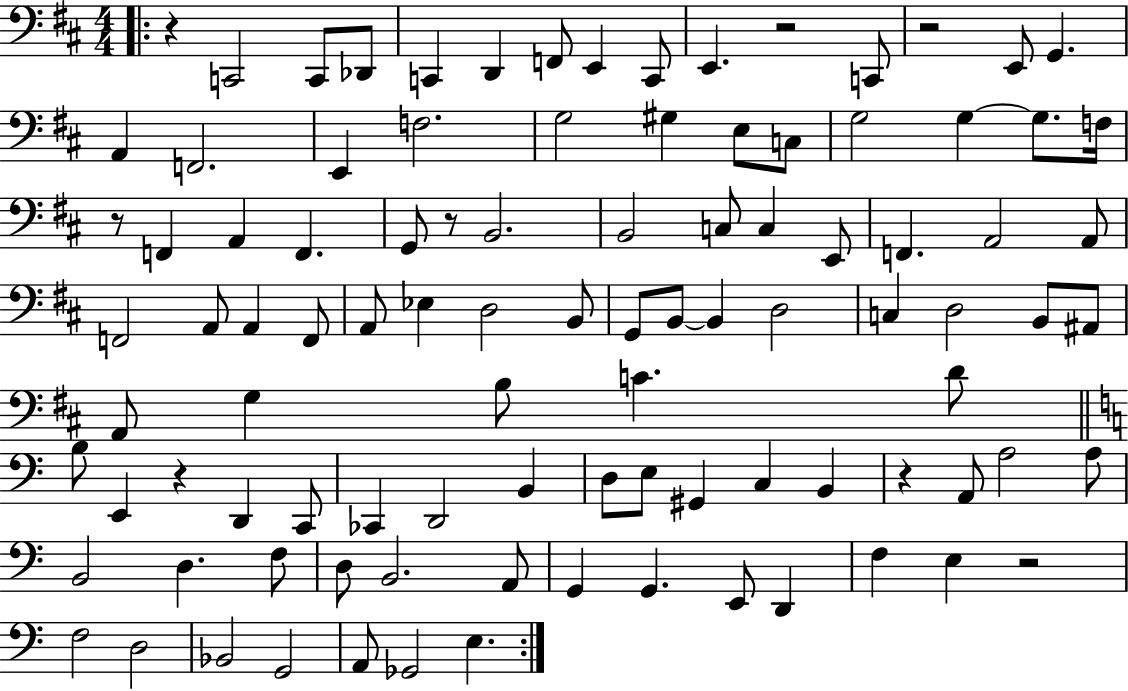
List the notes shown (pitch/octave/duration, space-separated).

R/q C2/h C2/e Db2/e C2/q D2/q F2/e E2/q C2/e E2/q. R/h C2/e R/h E2/e G2/q. A2/q F2/h. E2/q F3/h. G3/h G#3/q E3/e C3/e G3/h G3/q G3/e. F3/s R/e F2/q A2/q F2/q. G2/e R/e B2/h. B2/h C3/e C3/q E2/e F2/q. A2/h A2/e F2/h A2/e A2/q F2/e A2/e Eb3/q D3/h B2/e G2/e B2/e B2/q D3/h C3/q D3/h B2/e A#2/e A2/e G3/q B3/e C4/q. D4/e B3/e E2/q R/q D2/q C2/e Cb2/q D2/h B2/q D3/e E3/e G#2/q C3/q B2/q R/q A2/e A3/h A3/e B2/h D3/q. F3/e D3/e B2/h. A2/e G2/q G2/q. E2/e D2/q F3/q E3/q R/h F3/h D3/h Bb2/h G2/h A2/e Gb2/h E3/q.